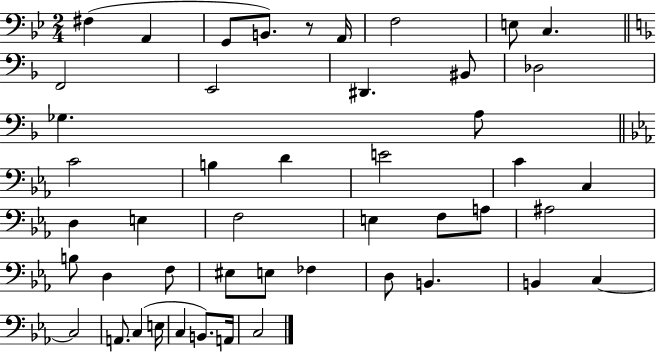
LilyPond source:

{
  \clef bass
  \numericTimeSignature
  \time 2/4
  \key bes \major
  fis4( a,4 | g,8 b,8.) r8 a,16 | f2 | e8 c4. | \break \bar "||" \break \key d \minor f,2 | e,2 | dis,4. bis,8 | des2 | \break ges4. a8 | \bar "||" \break \key ees \major c'2 | b4 d'4 | e'2 | c'4 c4 | \break d4 e4 | f2 | e4 f8 a8 | ais2 | \break b8 d4 f8 | eis8 e8 fes4 | d8 b,4. | b,4 c4~ | \break c2 | a,8. c4( e16 | c4 b,8.) a,16 | c2 | \break \bar "|."
}